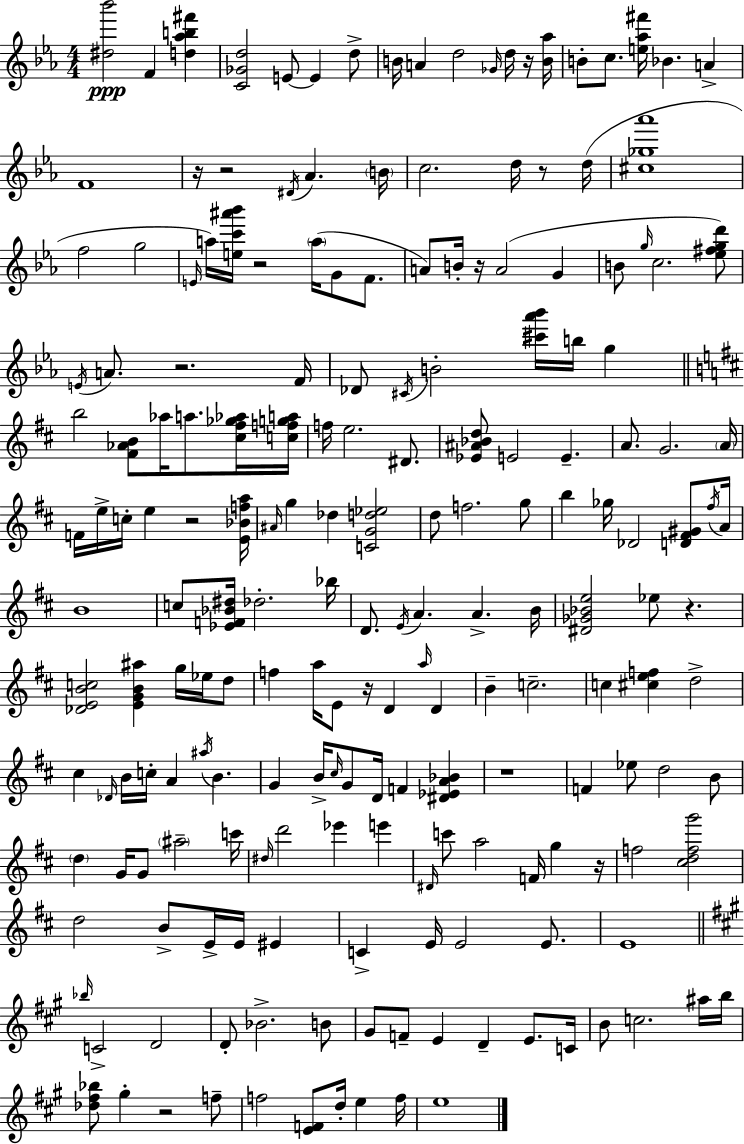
X:1
T:
M:4/4
L:1/8
K:Eb
!ppp![^db']4 F2 [=da=b^f']2 | [C_Gd]4 =E- =E2 !accent!d | =B/2 =A2 d4 {_G/2} d/2 z/2 [=B_a]/2 | .=B c3/2 [=ea^f']/2 _B3 !accent!=A2 |
F8 | z/2 z4 {/^D/2} A3 =B/2 | c6 d/2 z (d/2 | [^c_ga']8 |
f4 g4 | {=E/2} =a/2) [=ec'^a'b']/2 z4 (=a/2 G F3/2 | =A) .=B/2 z/2 (=A4 G2 | =B {g/2} c6 [e^fgd']) |
{/=E/2} =A3/2 z6 F/2 | _D {/^C/2} .=B4 [^c'a'_b']/2 =b/2 g2 ||
K:D
b4 [F_AB] _a/2 =a3/2 [cf_g_a]/2 [=c=f=g=a]/2 | =f/2 e6 ^D3/2 | [_E^A_Bd] =E4 !tenuto!=E3 | A3/2 G6 A/2 |
=F/2 !accent!e/2 .=c/2 e2 z4 [E_B=fa]/2 | {^A/2} g2 _d2 [=CG=d_e]4 | d =f6 g | b2 _g/2 _D4 [=DF^G] {/f/2} A/2 |
B8 | =c [_E=F_B^d]/2 ._d6 _b/2 | D3/2 {/E/2} A3 !accent!A3 B/2 | [^D_G_Be]4 _e z3 |
[_DEB=c]4 [EGB^a]2 g/2 _e/2 =d | =f2 a/2 E z/2 D2 {a/2} D2 | !tenuto!B2 !tenuto!=c6 | =c2 [^ce=f]2 !accent!d4 |
c2 {_D/2} B/2 .=c/2 A2 {/^a/2} B3 | G2 !accent!B/2 {c/2} G D/2 =F2 [^D_EA_B]2 | z8 | =F2 _e d4 B |
d2 G/2 G !tenuto!^a4 =c'/2 | {^d/2} =d'4 _e'2 =e'2 | {^D/2} =c' a4 =F/2 g2 z/2 | =f4 [cd=fg']4 |
d4 !accent!B !accent!E/2 E/2 ^E2 | !accent!=C2 E/2 E4 E3/2 | E8 ||
K:A
{_b/2} !accent!=C4 D4 | .D !accent!_B6 =B | G !tenuto!=F E2 !tenuto!D2 E3/2 =C/2 | B =c6 ^a/2 b/2 |
[_df_b] .g2 z4 !tenuto!=f | =f4 [E=F] .d/2 e2 =f/2 | e8 |]